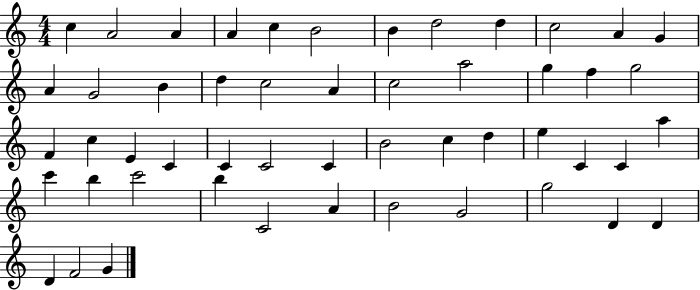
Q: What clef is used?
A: treble